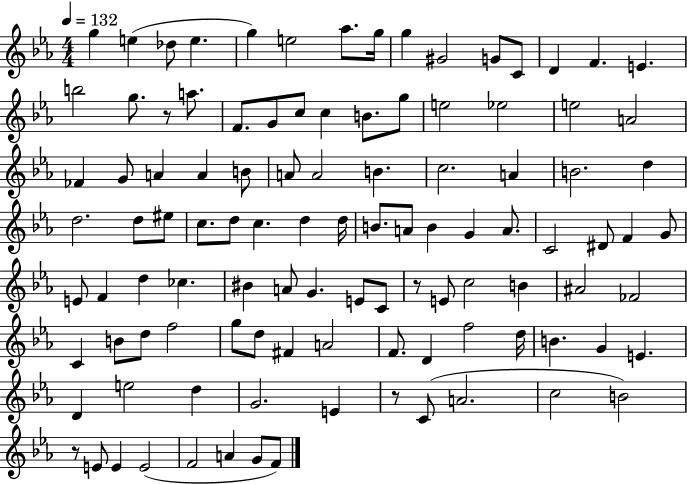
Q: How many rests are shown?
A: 4